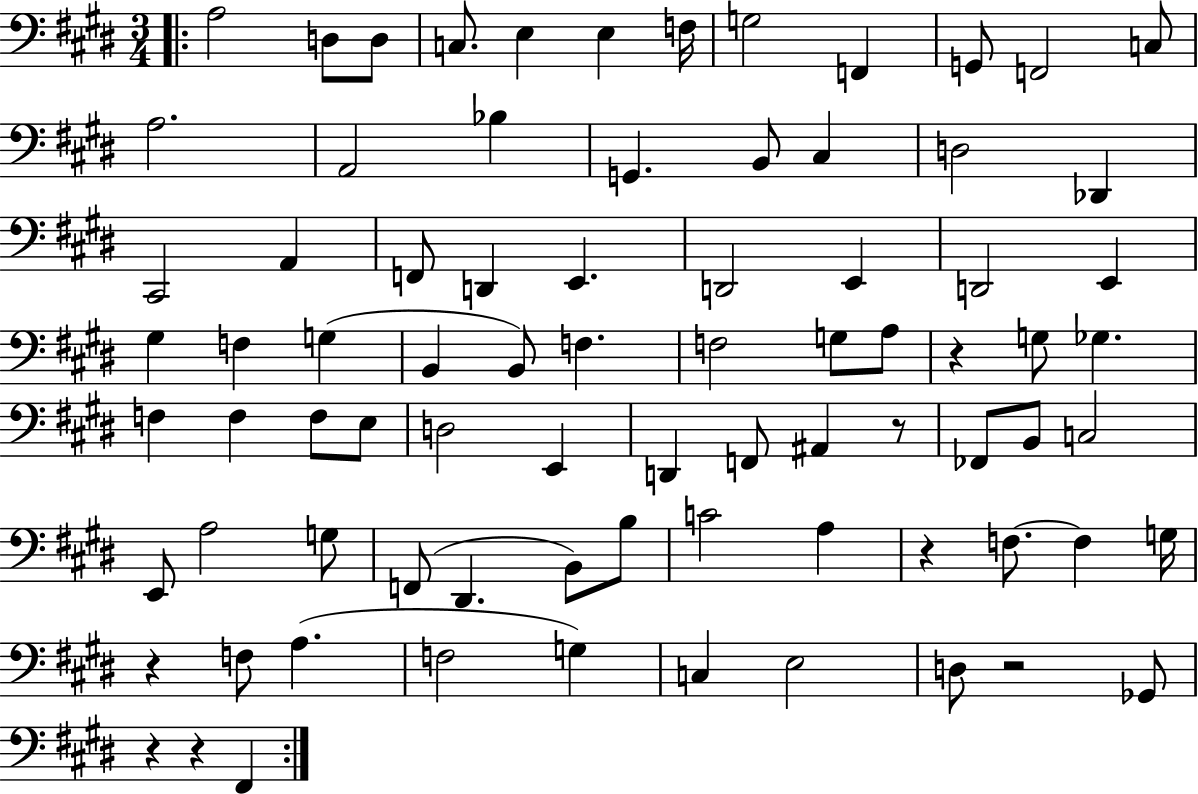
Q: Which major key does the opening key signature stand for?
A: E major